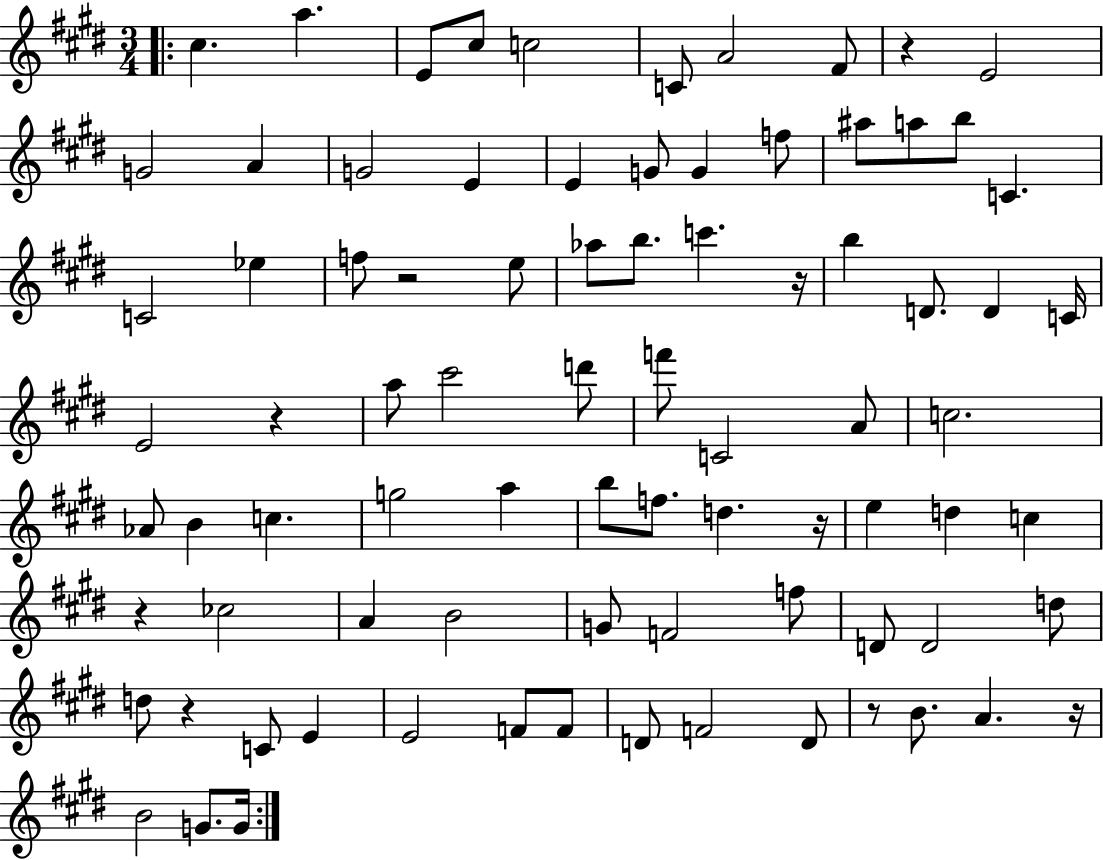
C#5/q. A5/q. E4/e C#5/e C5/h C4/e A4/h F#4/e R/q E4/h G4/h A4/q G4/h E4/q E4/q G4/e G4/q F5/e A#5/e A5/e B5/e C4/q. C4/h Eb5/q F5/e R/h E5/e Ab5/e B5/e. C6/q. R/s B5/q D4/e. D4/q C4/s E4/h R/q A5/e C#6/h D6/e F6/e C4/h A4/e C5/h. Ab4/e B4/q C5/q. G5/h A5/q B5/e F5/e. D5/q. R/s E5/q D5/q C5/q R/q Cb5/h A4/q B4/h G4/e F4/h F5/e D4/e D4/h D5/e D5/e R/q C4/e E4/q E4/h F4/e F4/e D4/e F4/h D4/e R/e B4/e. A4/q. R/s B4/h G4/e. G4/s